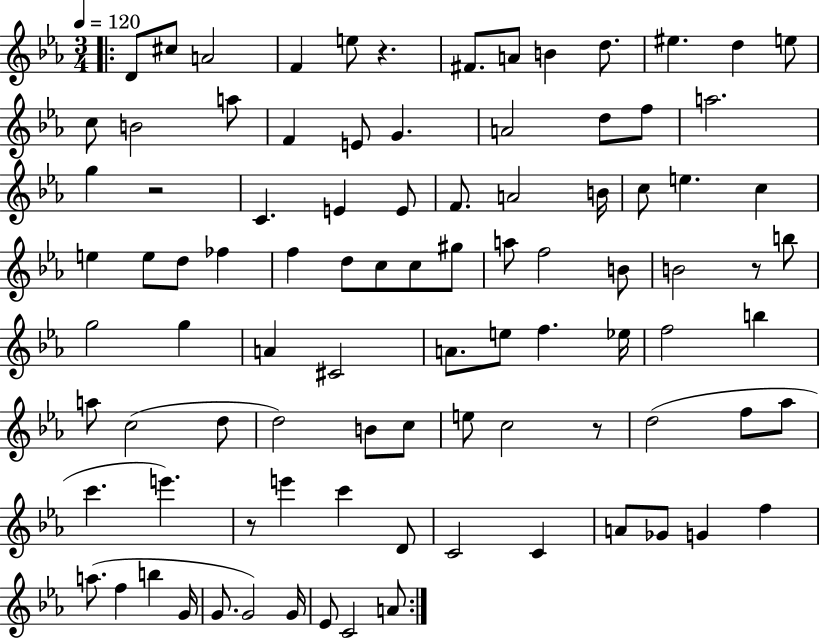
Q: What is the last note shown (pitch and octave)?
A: A4